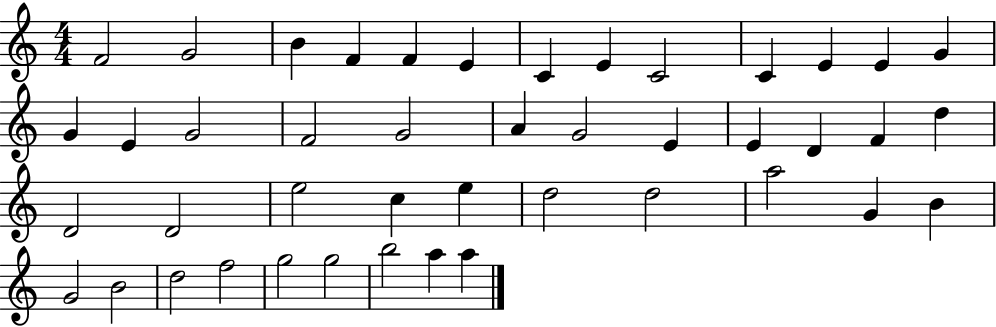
X:1
T:
M:4/4
L:1/8
K:C
F4 G4 | B2 F2 F2 E2 | C2 E2 C4 | C2 E2 E2 G2 |
G2 E2 G4 | F4 G4 | A2 G4 E2 | E2 D2 F2 d2 |
D4 D4 | e4 c2 e2 | d4 d4 | a4 G2 B2 |
G4 B4 | d4 f4 | g4 g4 | b4 a2 a2 |]